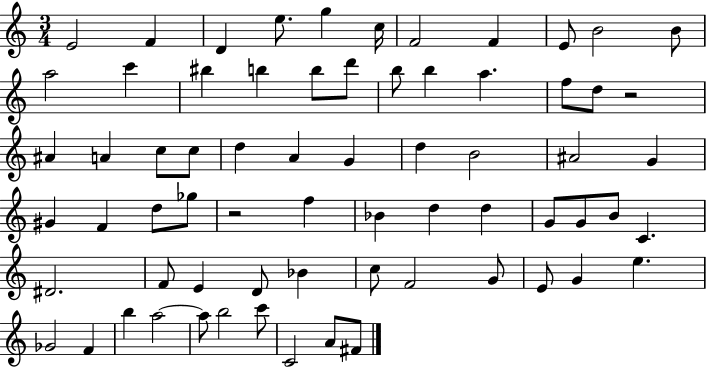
{
  \clef treble
  \numericTimeSignature
  \time 3/4
  \key c \major
  e'2 f'4 | d'4 e''8. g''4 c''16 | f'2 f'4 | e'8 b'2 b'8 | \break a''2 c'''4 | bis''4 b''4 b''8 d'''8 | b''8 b''4 a''4. | f''8 d''8 r2 | \break ais'4 a'4 c''8 c''8 | d''4 a'4 g'4 | d''4 b'2 | ais'2 g'4 | \break gis'4 f'4 d''8 ges''8 | r2 f''4 | bes'4 d''4 d''4 | g'8 g'8 b'8 c'4. | \break dis'2. | f'8 e'4 d'8 bes'4 | c''8 f'2 g'8 | e'8 g'4 e''4. | \break ges'2 f'4 | b''4 a''2~ | a''8 b''2 c'''8 | c'2 a'8 fis'8 | \break \bar "|."
}